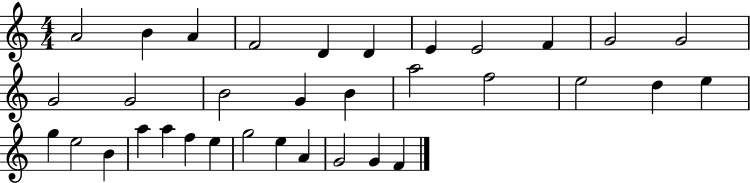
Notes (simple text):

A4/h B4/q A4/q F4/h D4/q D4/q E4/q E4/h F4/q G4/h G4/h G4/h G4/h B4/h G4/q B4/q A5/h F5/h E5/h D5/q E5/q G5/q E5/h B4/q A5/q A5/q F5/q E5/q G5/h E5/q A4/q G4/h G4/q F4/q